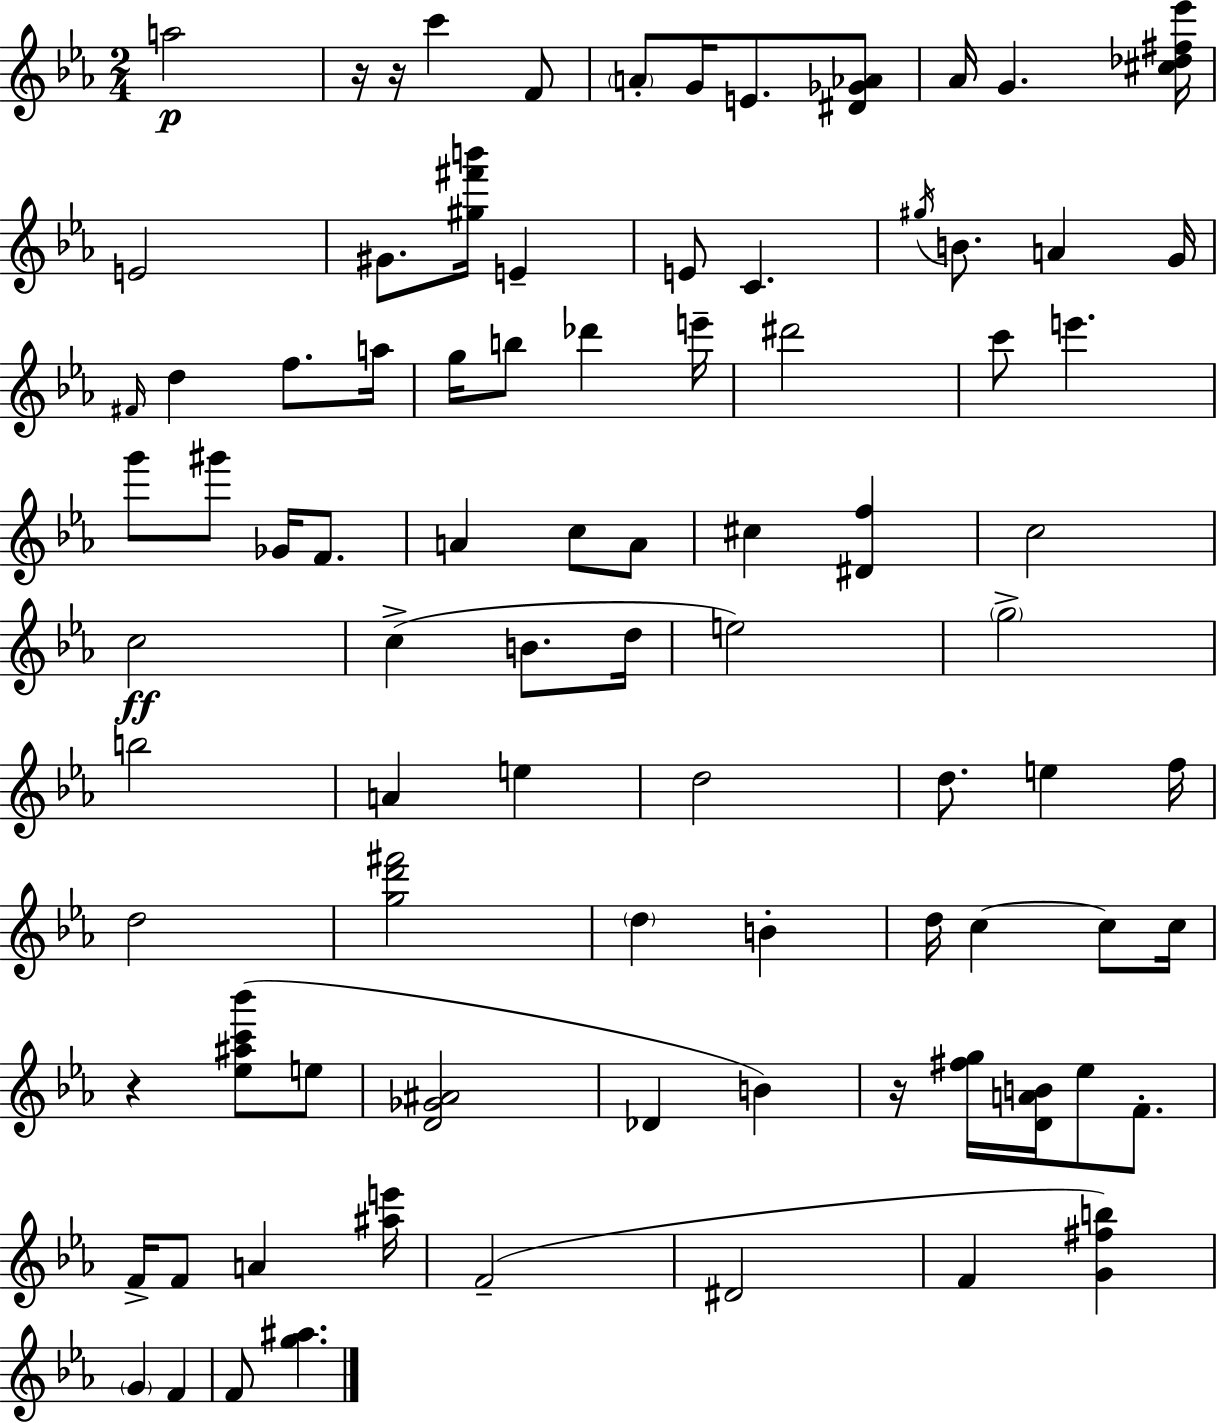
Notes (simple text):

A5/h R/s R/s C6/q F4/e A4/e G4/s E4/e. [D#4,Gb4,Ab4]/e Ab4/s G4/q. [C#5,Db5,F#5,Eb6]/s E4/h G#4/e. [G#5,F#6,B6]/s E4/q E4/e C4/q. {G#5/s} B4/e. A4/q G4/s {F#4/s} D5/q F5/e. A5/s G5/s B5/e Db6/q E6/s D#6/h C6/e E6/q. G6/e G#6/e Gb4/s F4/e. A4/q C5/e A4/e C#5/q [D#4,F5]/q C5/h C5/h C5/q B4/e. D5/s E5/h G5/h B5/h A4/q E5/q D5/h D5/e. E5/q F5/s D5/h [G5,D6,F#6]/h D5/q B4/q D5/s C5/q C5/e C5/s R/q [Eb5,A#5,C6,Bb6]/e E5/e [D4,Gb4,A#4]/h Db4/q B4/q R/s [F#5,G5]/s [D4,A4,B4]/s Eb5/e F4/e. F4/s F4/e A4/q [A#5,E6]/s F4/h D#4/h F4/q [G4,F#5,B5]/q G4/q F4/q F4/e [G5,A#5]/q.